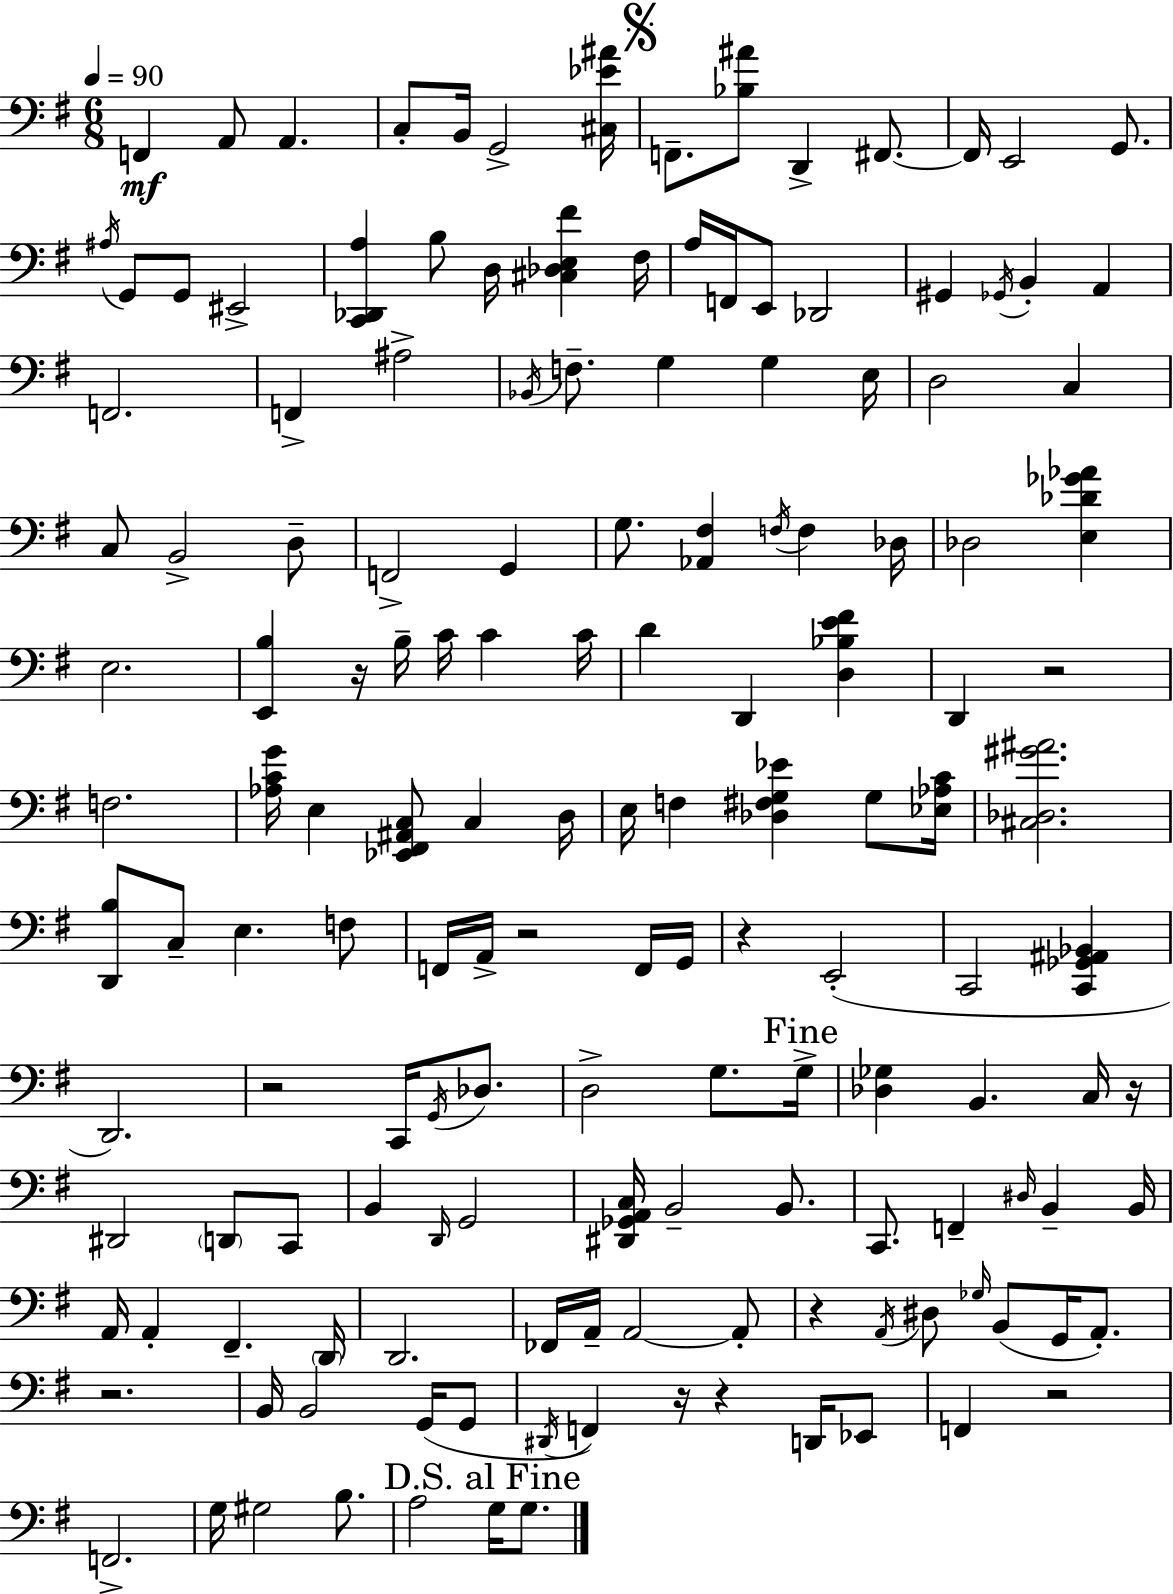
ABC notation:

X:1
T:
M:6/8
L:1/8
Q:1/4=90
K:Em clef=bass
!mf!=F,,2 A,, A,,3 | .C, B,,/2 !accent!G,,4 [^C,_E^A]/2 !segno!| !tenuto!=F,,3/2 [_B,^A] !accent!D,,2 ^F,,3/2- | F,,/2 E,,4 G,,3/2 |
{/^A,/2} G,, G,, !accent!^E,,4 | [C,,_D,,A,]2 B, =D,/2 [^C,_D,E,F]2 F,/2 | A,/2 =F,,/2 E,, _D,,4 | ^G,,2 {/_G,,/2} .B,,2 A,,2 |
=F,,6 | !accent!=F,,2 !accent!^A,4 | {/_B,,/2} !tenuto!=F,3/2 G,2 G,2 E,/2 | D,4 C,2 |
C, !accent!B,,4 !tenuto!D, | !accent!=F,,4 G,,2 | G,3/2 [_A,,F,]2 {/=F,/2} =F,2 _D,/2 | _D,4 [E,_D_G_A]2 |
E,6 | [E,,B,]2 z/2 !tenuto!B,/2 C/2 C2 C/2 | D2 D,,2 [D,_B,EF]2 | D,,2 z4 |
=F,6 | [_A,CG]/2 E,2 [_E,,F,,^A,,C,] C,2 D,/2 | E,/2 =F,2 [_D,^F,G,_E]2 G, [_E,_A,C]/2 | [^C,_D,^G^A]6 |
[D,,B,] !tenuto!C, E,3 =F, | =F,,/2 !accent!A,,/2 z4 =F,,/2 G,,/2 | z2 (.E,,4 | C,,4 [C,,_G,,^A,,_B,,]2 |
D,,6) | z4 C,,/2 {/G,,/2} _D,3/2 | !accent!D,4 G,3/2 !accent!G,/2 "^Fine"| [_D,_G,]2 B,,3 C,/2 z/2 |
^D,,4 =D,, C,, | B,,2 {D,,/2} G,,4 | [^D,,_G,,A,,C,]/2 !tenuto!B,,4 B,,3/2 | C,,3/2 !tenuto!=F,,2 {^D,/2} !tenuto!B,,2 B,,/2 |
A,,/2 .A,,2 !tenuto!F,,3 D,,/2 | D,,6 | _F,,/2 !tenuto!A,,/2 A,,4- .A,, | z2 {/A,,/2} ^D, {_G,/2} (B,, =G,,/2 .A,,3/2) |
z6 | B,,/2 B,,4 (G,,/2 G,, | {/^D,,/2} =F,,2) z/2 z2 =D,,/2 _E,, | =F,,2 z4 |
!accent!=F,,6 | G,/2 ^G,4 B,3/2 | A,4 G,/2 G,3/2 "^D.S. al Fine"|]